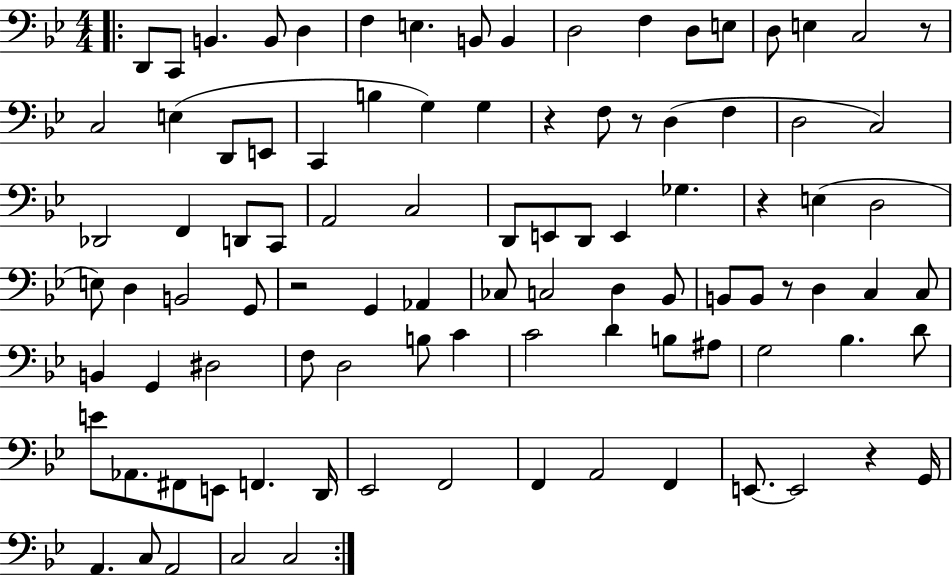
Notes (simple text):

D2/e C2/e B2/q. B2/e D3/q F3/q E3/q. B2/e B2/q D3/h F3/q D3/e E3/e D3/e E3/q C3/h R/e C3/h E3/q D2/e E2/e C2/q B3/q G3/q G3/q R/q F3/e R/e D3/q F3/q D3/h C3/h Db2/h F2/q D2/e C2/e A2/h C3/h D2/e E2/e D2/e E2/q Gb3/q. R/q E3/q D3/h E3/e D3/q B2/h G2/e R/h G2/q Ab2/q Cb3/e C3/h D3/q Bb2/e B2/e B2/e R/e D3/q C3/q C3/e B2/q G2/q D#3/h F3/e D3/h B3/e C4/q C4/h D4/q B3/e A#3/e G3/h Bb3/q. D4/e E4/e Ab2/e. F#2/e E2/e F2/q. D2/s Eb2/h F2/h F2/q A2/h F2/q E2/e. E2/h R/q G2/s A2/q. C3/e A2/h C3/h C3/h